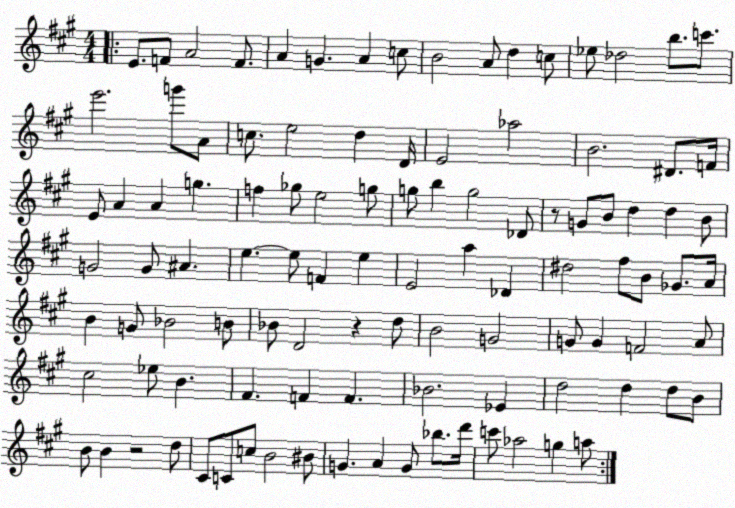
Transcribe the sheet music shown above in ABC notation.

X:1
T:
M:4/4
L:1/8
K:A
|: E3/2 =F A4 =F3/2 | A2 =G3 A2 =c | B4 A d2 =c | _e _d4 b3/2 =c'3/2 |
e'6 =g' A | =c3/2 e4 d2 D/2 | E4 _a4 | B6 ^D3/2 =F/2 |
E A2 A2 =g3 | =f2 _g e4 =g | =g b2 =g4 _D | z =G B d2 d2 B |
=G4 =G ^A3 | e3- e =F2 e2 | E4 a2 _D2 | ^d4 f B _G3/2 A/2 |
B2 =G _B4 =B | _B D4 z2 d | B4 =G4 | =G =G2 =F4 A |
c4 _e B3 | F3 =F2 =F3 | _B6 _E2 | d4 d2 d B |
B B2 z4 d | C =C =c B4 ^B | =G3 A2 =G _b3/2 d'/2 | =c' _a4 =g2 =a :|